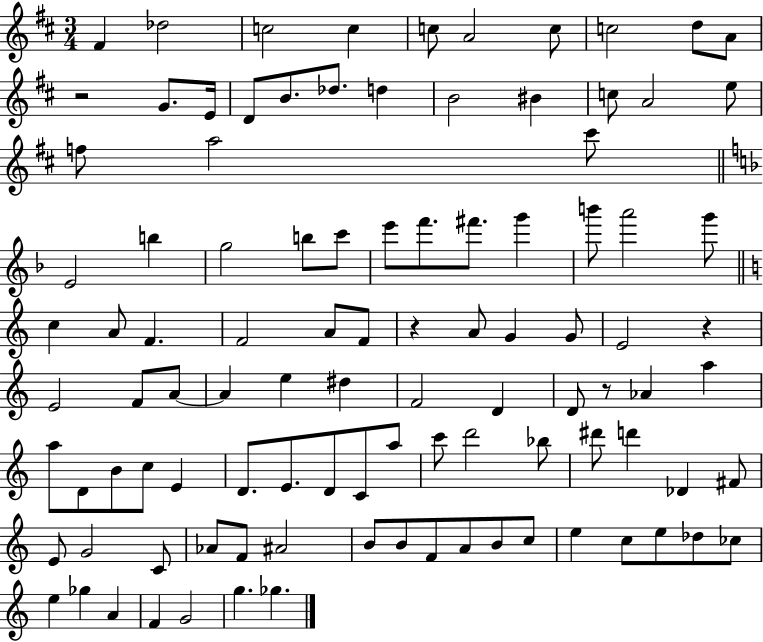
X:1
T:
M:3/4
L:1/8
K:D
F2 _d4 | =c4 =c2 | =c A4 =c | =c4 d A |
z4 G3/2 E/2 | D B3/2 _d3/2 =d2 | B4 ^B2 | =c A4 e |
=f a4 c' ||
K:Dm
E4 =b2 | g4 =b c' | e' f'3/2 ^f'3/2 g'2 | =b' a'4 g' ||
K:Am
c2 A F3 | F4 A F | z2 A G2 G | E4 z2 |
E4 F A- | A2 e2 ^d2 | F4 D2 | D z _A2 =a2 |
a D B c E2 | D3/2 E3/2 D C a | c' d'4 _b | ^d' =d'2 _D2 ^F |
E G4 C | _A F ^A4 | B B F A B c | e2 c e _d _c |
e2 _g2 A2 | F2 G4 | g3 _g3 |]